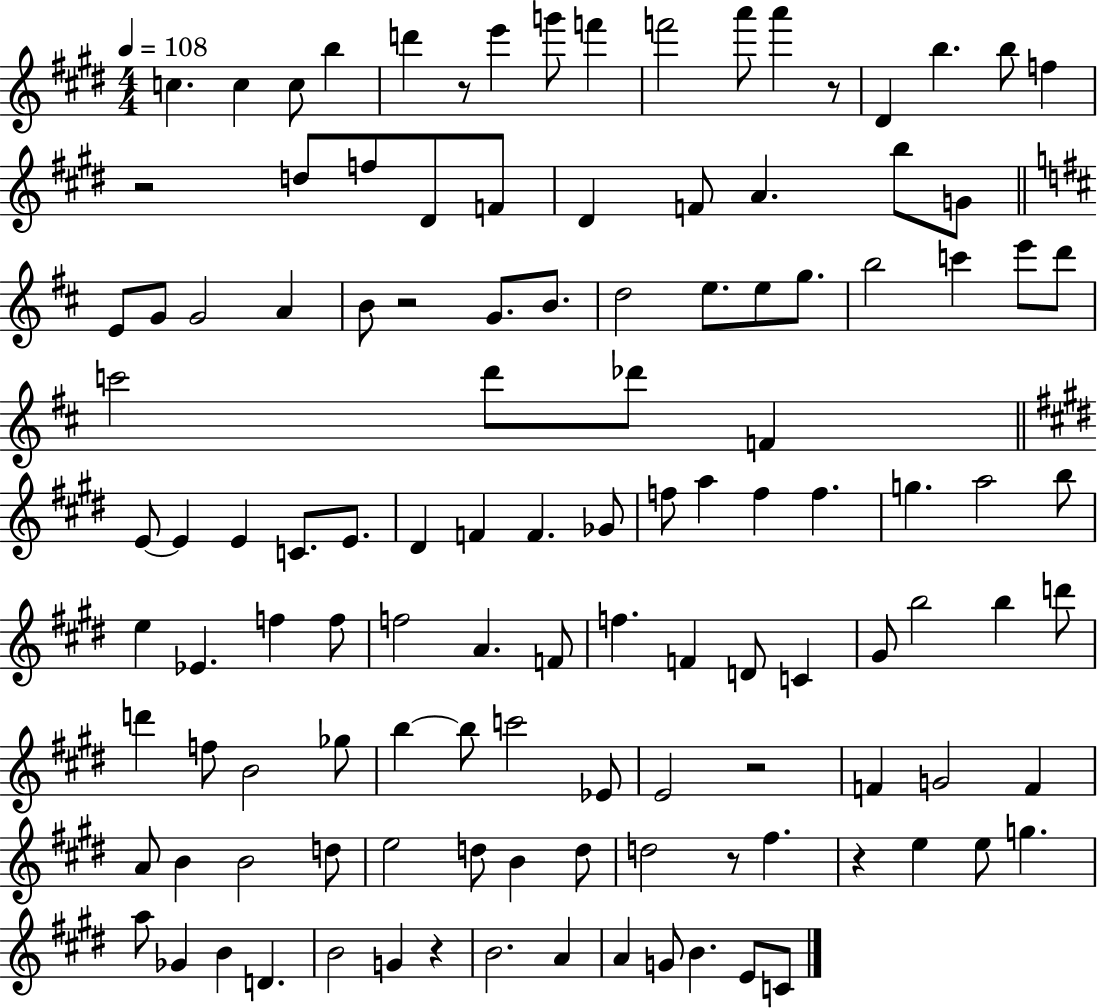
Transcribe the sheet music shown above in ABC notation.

X:1
T:
M:4/4
L:1/8
Q:1/4=108
K:E
=c3 =c2 =c b2 | =d'2 z e'2 =g' =f'2 | =f'4 a' a'2 z | D2 b3 b =f2 |
z4 =d =f ^D =F | D2 =F A3 b =G ||
K:Bm
E G G4 A2 | B z4 G3/2 B3/2 | d4 e3/2 e g3/2 | b4 =c'2 e' d' |
=c'4 d' _d' =F2 ||
K:E
E- E2 E2 =C3/2 E3/2 | D2 =F2 =F3 _G | =f a2 =f2 =f3 | =g3 a4 b |
e2 _E3 =f2 =f | =f4 A3 =F | =f3 =F2 =D =C2 | G b4 b2 =d' |
=d'2 =f B4 _g | b2- b =c'4 _E | E4 z4 | =F2 =G4 =F2 |
A B2 B4 =d | e4 =d B2 =d | =d4 z f3 | z2 e2 e =g3 |
a _G2 B2 =D3 | B4 =G2 z2 | B6 A2 | A2 =G B3 E =C |]